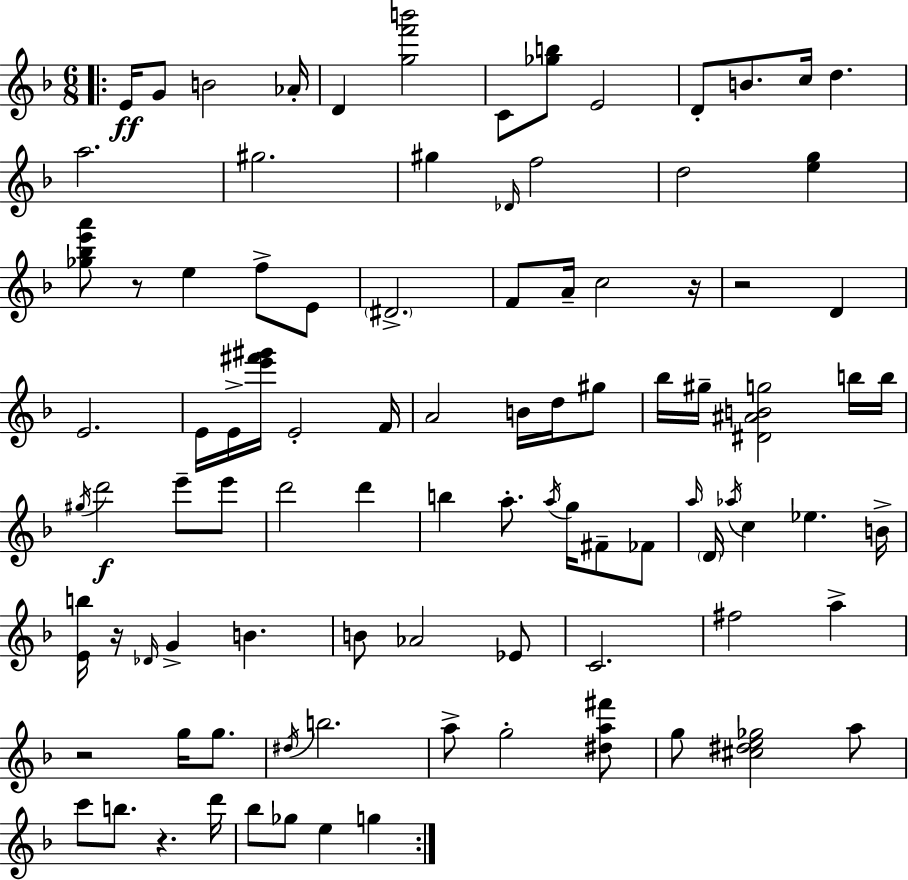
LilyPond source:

{
  \clef treble
  \numericTimeSignature
  \time 6/8
  \key f \major
  \repeat volta 2 { \bar ".|:" e'16\ff g'8 b'2 aes'16-. | d'4 <g'' f''' b'''>2 | c'8 <ges'' b''>8 e'2 | d'8-. b'8. c''16 d''4. | \break a''2. | gis''2. | gis''4 \grace { des'16 } f''2 | d''2 <e'' g''>4 | \break <ges'' bes'' e''' a'''>8 r8 e''4 f''8-> e'8 | \parenthesize dis'2.-> | f'8 a'16-- c''2 r16 | r2 d'4 | \break e'2. | e'16 e'16-> <e''' fis''' gis'''>16 e'2-. f'16 | a'2 b'16 d''16 gis''8 | bes''16 gis''16-- <dis' ais' b' g''>2 b''16 b''16 | \break \acciaccatura { gis''16 }\f d'''2 e'''8-- e'''8 | d'''2 d'''4 | b''4 a''8.-. \acciaccatura { a''16 } g''16 fis'8-- fes'8 | \grace { a''16 } \parenthesize d'16 \acciaccatura { aes''16 } c''4 ees''4. b'16-> | \break <e' b''>16 r16 \grace { des'16 } g'4-> b'4. | b'8 aes'2 ees'8 | c'2. | fis''2 a''4-> | \break r2 g''16 g''8. | \acciaccatura { dis''16 } b''2. | a''8-> g''2-. <dis'' a'' fis'''>8 | g''8 <cis'' dis'' e'' ges''>2 a''8 | \break c'''8 b''8. r4. d'''16 | bes''8 ges''8 e''4 g''4 | }
}